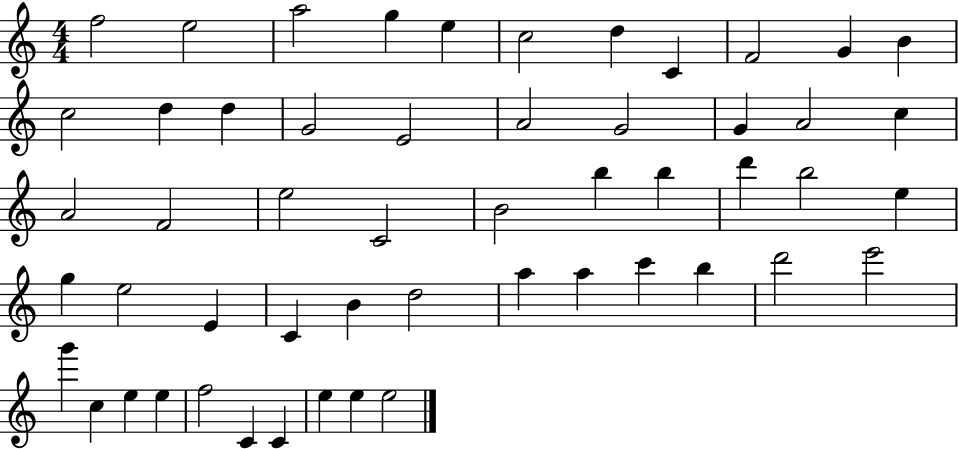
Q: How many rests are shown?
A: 0